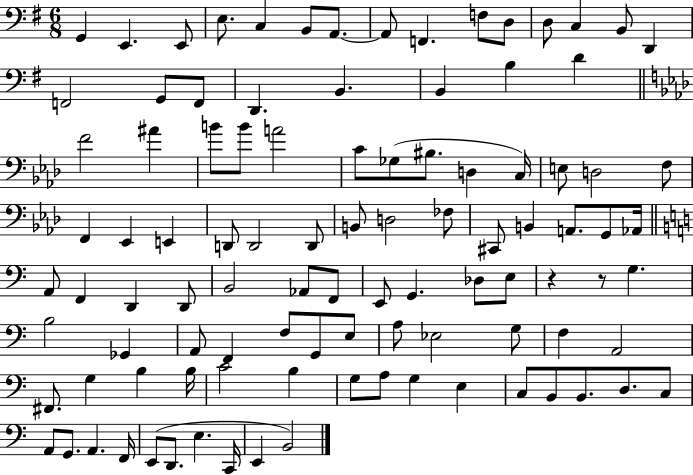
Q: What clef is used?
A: bass